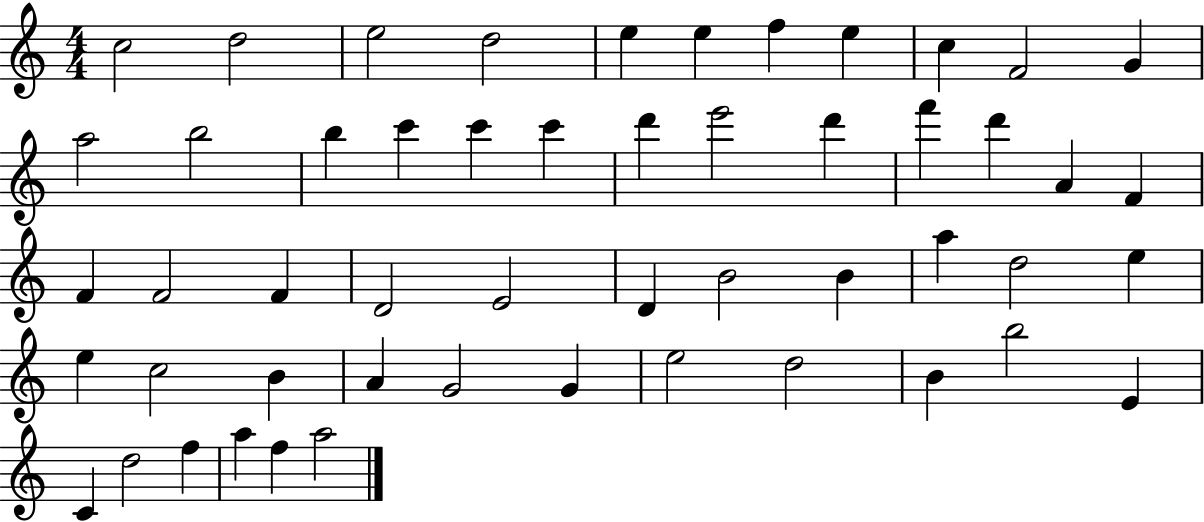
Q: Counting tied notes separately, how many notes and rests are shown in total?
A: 52